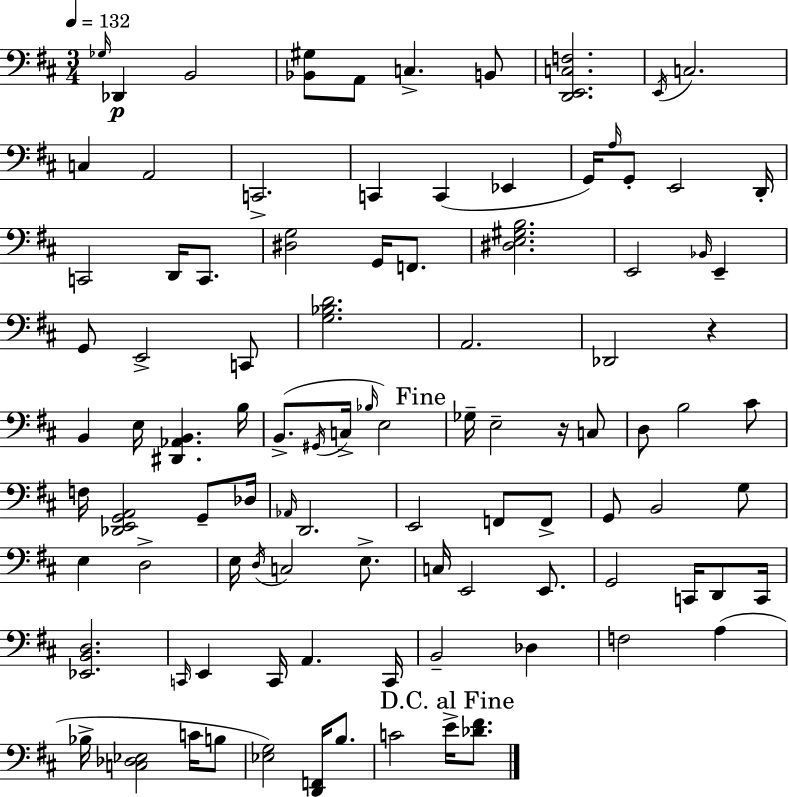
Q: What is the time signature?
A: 3/4